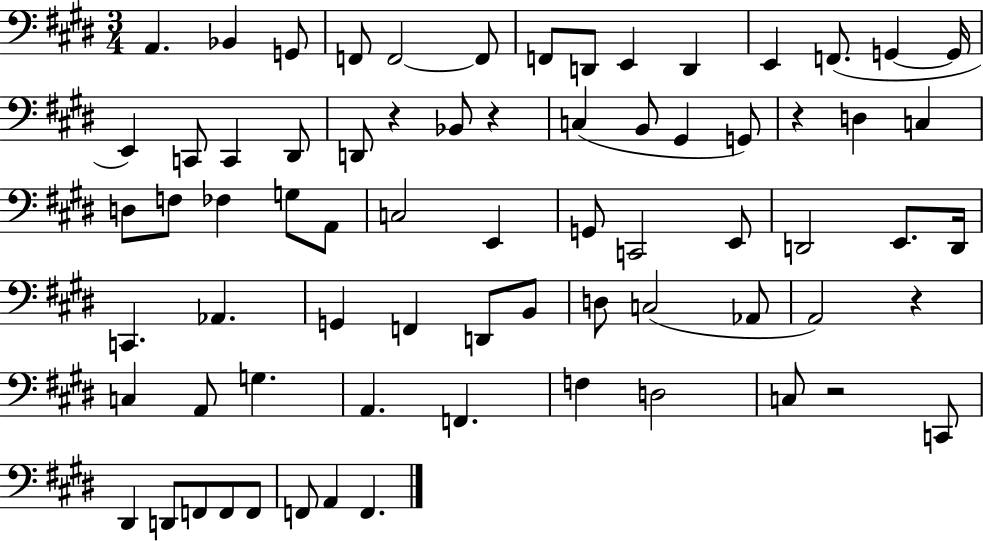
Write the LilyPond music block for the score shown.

{
  \clef bass
  \numericTimeSignature
  \time 3/4
  \key e \major
  a,4. bes,4 g,8 | f,8 f,2~ f,8 | f,8 d,8 e,4 d,4 | e,4 f,8.( g,4~ g,16 | \break e,4) c,8 c,4 dis,8 | d,8 r4 bes,8 r4 | c4( b,8 gis,4 g,8) | r4 d4 c4 | \break d8 f8 fes4 g8 a,8 | c2 e,4 | g,8 c,2 e,8 | d,2 e,8. d,16 | \break c,4. aes,4. | g,4 f,4 d,8 b,8 | d8 c2( aes,8 | a,2) r4 | \break c4 a,8 g4. | a,4. f,4. | f4 d2 | c8 r2 c,8 | \break dis,4 d,8 f,8 f,8 f,8 | f,8 a,4 f,4. | \bar "|."
}